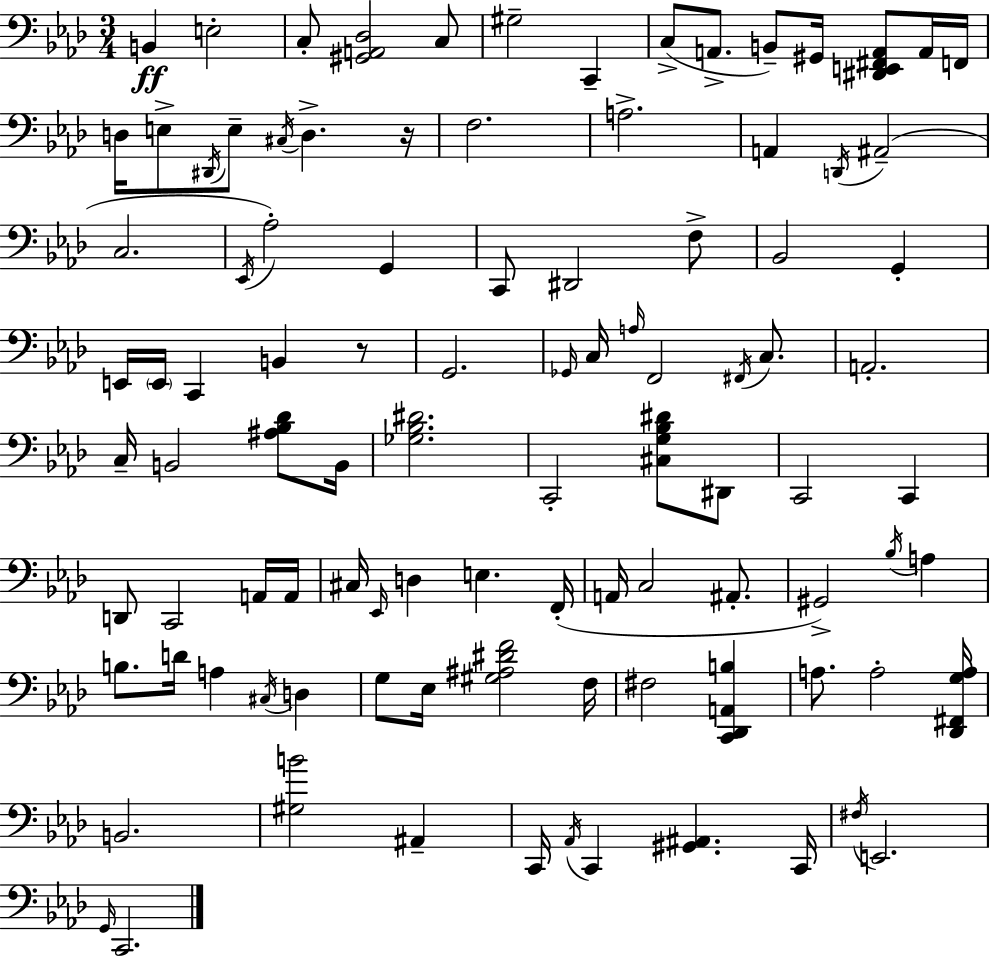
{
  \clef bass
  \numericTimeSignature
  \time 3/4
  \key aes \major
  b,4\ff e2-. | c8-. <gis, a, des>2 c8 | gis2-- c,4-- | c8->( a,8.-> b,8--) gis,16 <dis, e, fis, a,>8 a,16 f,16 | \break d16 e8-> \acciaccatura { dis,16 } e8-- \acciaccatura { cis16 } d4.-> r16 | f2. | a2.-> | a,4 \acciaccatura { d,16 } ais,2--( | \break c2. | \acciaccatura { ees,16 }) aes2-. g,4 | c,8 dis,2 f8-> | bes,2 g,4-. | \break e,16 \parenthesize e,16 c,4 b,4 r8 | g,2. | \grace { ges,16 } c16 \grace { a16 } f,2 \acciaccatura { fis,16 } c8. | a,2.-. | \break c16-- b,2 <ais bes des'>8 b,16 | <ges bes dis'>2. | c,2-. <cis g bes dis'>8 dis,8 | c,2 c,4 | \break d,8 c,2 a,16 a,16 | cis16 \grace { ees,16 } d4 e4. f,16-.( | a,16 c2 ais,8.-. | gis,2->) \acciaccatura { bes16 } a4 | \break b8. d'16 a4 \acciaccatura { cis16 } d4 | g8 ees16 <gis ais dis' f'>2 f16 | fis2 <c, des, a, b>4 | a8. a2-. <des, fis, g a>16 | \break b,2. | <gis b'>2 ais,4-- | c,16 \acciaccatura { aes,16 } c,4 <gis, ais,>4. c,16 | \acciaccatura { fis16 } e,2. | \break \grace { g,16 } c,2. | \bar "|."
}